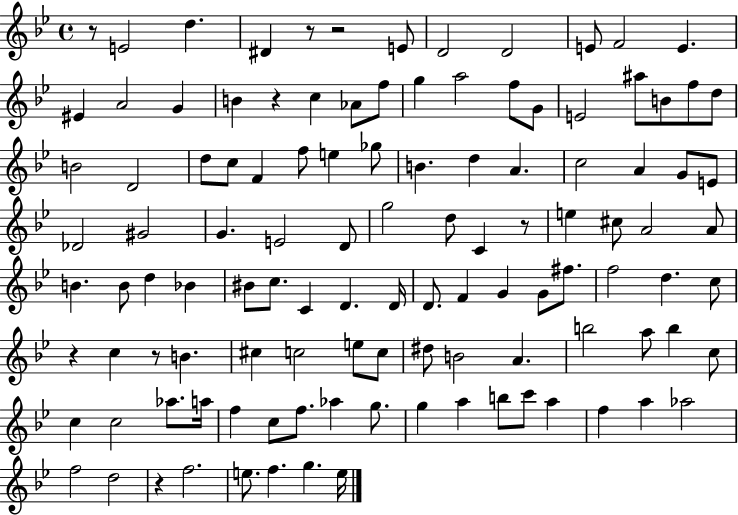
R/e E4/h D5/q. D#4/q R/e R/h E4/e D4/h D4/h E4/e F4/h E4/q. E#4/q A4/h G4/q B4/q R/q C5/q Ab4/e F5/e G5/q A5/h F5/e G4/e E4/h A#5/e B4/e F5/e D5/e B4/h D4/h D5/e C5/e F4/q F5/e E5/q Gb5/e B4/q. D5/q A4/q. C5/h A4/q G4/e E4/e Db4/h G#4/h G4/q. E4/h D4/e G5/h D5/e C4/q R/e E5/q C#5/e A4/h A4/e B4/q. B4/e D5/q Bb4/q B#4/e C5/e. C4/q D4/q. D4/s D4/e. F4/q G4/q G4/e F#5/e. F5/h D5/q. C5/e R/q C5/q R/e B4/q. C#5/q C5/h E5/e C5/e D#5/e B4/h A4/q. B5/h A5/e B5/q C5/e C5/q C5/h Ab5/e. A5/s F5/q C5/e F5/e. Ab5/q G5/e. G5/q A5/q B5/e C6/e A5/q F5/q A5/q Ab5/h F5/h D5/h R/q F5/h. E5/e. F5/q. G5/q. E5/s